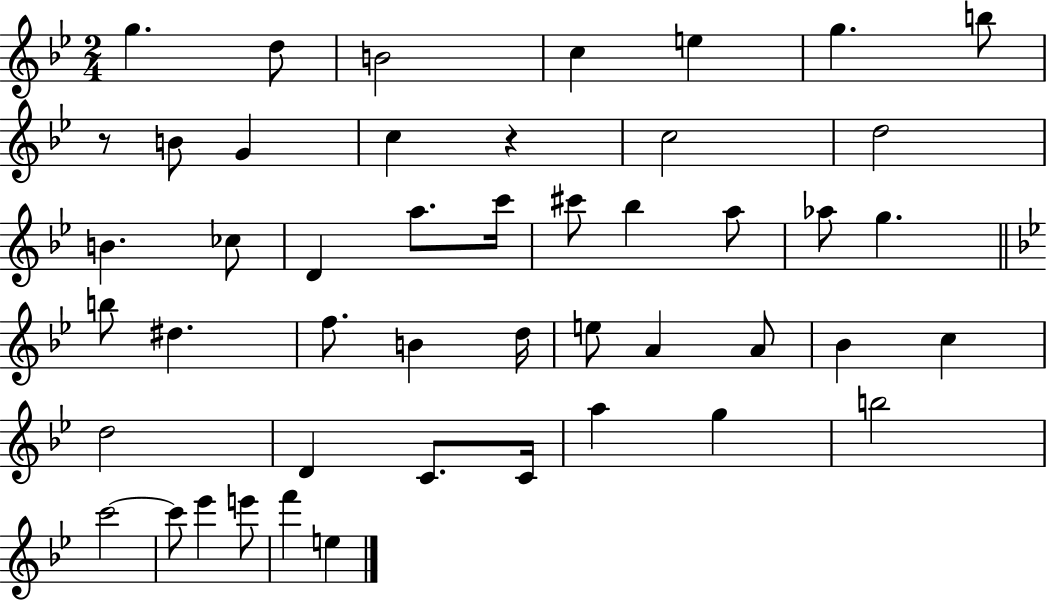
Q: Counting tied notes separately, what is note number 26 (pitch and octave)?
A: B4